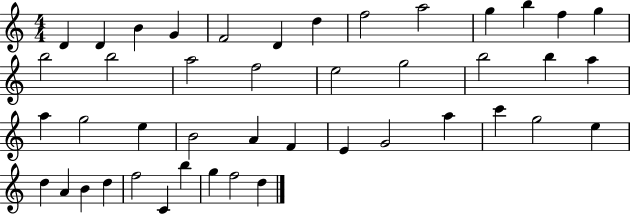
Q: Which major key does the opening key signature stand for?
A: C major